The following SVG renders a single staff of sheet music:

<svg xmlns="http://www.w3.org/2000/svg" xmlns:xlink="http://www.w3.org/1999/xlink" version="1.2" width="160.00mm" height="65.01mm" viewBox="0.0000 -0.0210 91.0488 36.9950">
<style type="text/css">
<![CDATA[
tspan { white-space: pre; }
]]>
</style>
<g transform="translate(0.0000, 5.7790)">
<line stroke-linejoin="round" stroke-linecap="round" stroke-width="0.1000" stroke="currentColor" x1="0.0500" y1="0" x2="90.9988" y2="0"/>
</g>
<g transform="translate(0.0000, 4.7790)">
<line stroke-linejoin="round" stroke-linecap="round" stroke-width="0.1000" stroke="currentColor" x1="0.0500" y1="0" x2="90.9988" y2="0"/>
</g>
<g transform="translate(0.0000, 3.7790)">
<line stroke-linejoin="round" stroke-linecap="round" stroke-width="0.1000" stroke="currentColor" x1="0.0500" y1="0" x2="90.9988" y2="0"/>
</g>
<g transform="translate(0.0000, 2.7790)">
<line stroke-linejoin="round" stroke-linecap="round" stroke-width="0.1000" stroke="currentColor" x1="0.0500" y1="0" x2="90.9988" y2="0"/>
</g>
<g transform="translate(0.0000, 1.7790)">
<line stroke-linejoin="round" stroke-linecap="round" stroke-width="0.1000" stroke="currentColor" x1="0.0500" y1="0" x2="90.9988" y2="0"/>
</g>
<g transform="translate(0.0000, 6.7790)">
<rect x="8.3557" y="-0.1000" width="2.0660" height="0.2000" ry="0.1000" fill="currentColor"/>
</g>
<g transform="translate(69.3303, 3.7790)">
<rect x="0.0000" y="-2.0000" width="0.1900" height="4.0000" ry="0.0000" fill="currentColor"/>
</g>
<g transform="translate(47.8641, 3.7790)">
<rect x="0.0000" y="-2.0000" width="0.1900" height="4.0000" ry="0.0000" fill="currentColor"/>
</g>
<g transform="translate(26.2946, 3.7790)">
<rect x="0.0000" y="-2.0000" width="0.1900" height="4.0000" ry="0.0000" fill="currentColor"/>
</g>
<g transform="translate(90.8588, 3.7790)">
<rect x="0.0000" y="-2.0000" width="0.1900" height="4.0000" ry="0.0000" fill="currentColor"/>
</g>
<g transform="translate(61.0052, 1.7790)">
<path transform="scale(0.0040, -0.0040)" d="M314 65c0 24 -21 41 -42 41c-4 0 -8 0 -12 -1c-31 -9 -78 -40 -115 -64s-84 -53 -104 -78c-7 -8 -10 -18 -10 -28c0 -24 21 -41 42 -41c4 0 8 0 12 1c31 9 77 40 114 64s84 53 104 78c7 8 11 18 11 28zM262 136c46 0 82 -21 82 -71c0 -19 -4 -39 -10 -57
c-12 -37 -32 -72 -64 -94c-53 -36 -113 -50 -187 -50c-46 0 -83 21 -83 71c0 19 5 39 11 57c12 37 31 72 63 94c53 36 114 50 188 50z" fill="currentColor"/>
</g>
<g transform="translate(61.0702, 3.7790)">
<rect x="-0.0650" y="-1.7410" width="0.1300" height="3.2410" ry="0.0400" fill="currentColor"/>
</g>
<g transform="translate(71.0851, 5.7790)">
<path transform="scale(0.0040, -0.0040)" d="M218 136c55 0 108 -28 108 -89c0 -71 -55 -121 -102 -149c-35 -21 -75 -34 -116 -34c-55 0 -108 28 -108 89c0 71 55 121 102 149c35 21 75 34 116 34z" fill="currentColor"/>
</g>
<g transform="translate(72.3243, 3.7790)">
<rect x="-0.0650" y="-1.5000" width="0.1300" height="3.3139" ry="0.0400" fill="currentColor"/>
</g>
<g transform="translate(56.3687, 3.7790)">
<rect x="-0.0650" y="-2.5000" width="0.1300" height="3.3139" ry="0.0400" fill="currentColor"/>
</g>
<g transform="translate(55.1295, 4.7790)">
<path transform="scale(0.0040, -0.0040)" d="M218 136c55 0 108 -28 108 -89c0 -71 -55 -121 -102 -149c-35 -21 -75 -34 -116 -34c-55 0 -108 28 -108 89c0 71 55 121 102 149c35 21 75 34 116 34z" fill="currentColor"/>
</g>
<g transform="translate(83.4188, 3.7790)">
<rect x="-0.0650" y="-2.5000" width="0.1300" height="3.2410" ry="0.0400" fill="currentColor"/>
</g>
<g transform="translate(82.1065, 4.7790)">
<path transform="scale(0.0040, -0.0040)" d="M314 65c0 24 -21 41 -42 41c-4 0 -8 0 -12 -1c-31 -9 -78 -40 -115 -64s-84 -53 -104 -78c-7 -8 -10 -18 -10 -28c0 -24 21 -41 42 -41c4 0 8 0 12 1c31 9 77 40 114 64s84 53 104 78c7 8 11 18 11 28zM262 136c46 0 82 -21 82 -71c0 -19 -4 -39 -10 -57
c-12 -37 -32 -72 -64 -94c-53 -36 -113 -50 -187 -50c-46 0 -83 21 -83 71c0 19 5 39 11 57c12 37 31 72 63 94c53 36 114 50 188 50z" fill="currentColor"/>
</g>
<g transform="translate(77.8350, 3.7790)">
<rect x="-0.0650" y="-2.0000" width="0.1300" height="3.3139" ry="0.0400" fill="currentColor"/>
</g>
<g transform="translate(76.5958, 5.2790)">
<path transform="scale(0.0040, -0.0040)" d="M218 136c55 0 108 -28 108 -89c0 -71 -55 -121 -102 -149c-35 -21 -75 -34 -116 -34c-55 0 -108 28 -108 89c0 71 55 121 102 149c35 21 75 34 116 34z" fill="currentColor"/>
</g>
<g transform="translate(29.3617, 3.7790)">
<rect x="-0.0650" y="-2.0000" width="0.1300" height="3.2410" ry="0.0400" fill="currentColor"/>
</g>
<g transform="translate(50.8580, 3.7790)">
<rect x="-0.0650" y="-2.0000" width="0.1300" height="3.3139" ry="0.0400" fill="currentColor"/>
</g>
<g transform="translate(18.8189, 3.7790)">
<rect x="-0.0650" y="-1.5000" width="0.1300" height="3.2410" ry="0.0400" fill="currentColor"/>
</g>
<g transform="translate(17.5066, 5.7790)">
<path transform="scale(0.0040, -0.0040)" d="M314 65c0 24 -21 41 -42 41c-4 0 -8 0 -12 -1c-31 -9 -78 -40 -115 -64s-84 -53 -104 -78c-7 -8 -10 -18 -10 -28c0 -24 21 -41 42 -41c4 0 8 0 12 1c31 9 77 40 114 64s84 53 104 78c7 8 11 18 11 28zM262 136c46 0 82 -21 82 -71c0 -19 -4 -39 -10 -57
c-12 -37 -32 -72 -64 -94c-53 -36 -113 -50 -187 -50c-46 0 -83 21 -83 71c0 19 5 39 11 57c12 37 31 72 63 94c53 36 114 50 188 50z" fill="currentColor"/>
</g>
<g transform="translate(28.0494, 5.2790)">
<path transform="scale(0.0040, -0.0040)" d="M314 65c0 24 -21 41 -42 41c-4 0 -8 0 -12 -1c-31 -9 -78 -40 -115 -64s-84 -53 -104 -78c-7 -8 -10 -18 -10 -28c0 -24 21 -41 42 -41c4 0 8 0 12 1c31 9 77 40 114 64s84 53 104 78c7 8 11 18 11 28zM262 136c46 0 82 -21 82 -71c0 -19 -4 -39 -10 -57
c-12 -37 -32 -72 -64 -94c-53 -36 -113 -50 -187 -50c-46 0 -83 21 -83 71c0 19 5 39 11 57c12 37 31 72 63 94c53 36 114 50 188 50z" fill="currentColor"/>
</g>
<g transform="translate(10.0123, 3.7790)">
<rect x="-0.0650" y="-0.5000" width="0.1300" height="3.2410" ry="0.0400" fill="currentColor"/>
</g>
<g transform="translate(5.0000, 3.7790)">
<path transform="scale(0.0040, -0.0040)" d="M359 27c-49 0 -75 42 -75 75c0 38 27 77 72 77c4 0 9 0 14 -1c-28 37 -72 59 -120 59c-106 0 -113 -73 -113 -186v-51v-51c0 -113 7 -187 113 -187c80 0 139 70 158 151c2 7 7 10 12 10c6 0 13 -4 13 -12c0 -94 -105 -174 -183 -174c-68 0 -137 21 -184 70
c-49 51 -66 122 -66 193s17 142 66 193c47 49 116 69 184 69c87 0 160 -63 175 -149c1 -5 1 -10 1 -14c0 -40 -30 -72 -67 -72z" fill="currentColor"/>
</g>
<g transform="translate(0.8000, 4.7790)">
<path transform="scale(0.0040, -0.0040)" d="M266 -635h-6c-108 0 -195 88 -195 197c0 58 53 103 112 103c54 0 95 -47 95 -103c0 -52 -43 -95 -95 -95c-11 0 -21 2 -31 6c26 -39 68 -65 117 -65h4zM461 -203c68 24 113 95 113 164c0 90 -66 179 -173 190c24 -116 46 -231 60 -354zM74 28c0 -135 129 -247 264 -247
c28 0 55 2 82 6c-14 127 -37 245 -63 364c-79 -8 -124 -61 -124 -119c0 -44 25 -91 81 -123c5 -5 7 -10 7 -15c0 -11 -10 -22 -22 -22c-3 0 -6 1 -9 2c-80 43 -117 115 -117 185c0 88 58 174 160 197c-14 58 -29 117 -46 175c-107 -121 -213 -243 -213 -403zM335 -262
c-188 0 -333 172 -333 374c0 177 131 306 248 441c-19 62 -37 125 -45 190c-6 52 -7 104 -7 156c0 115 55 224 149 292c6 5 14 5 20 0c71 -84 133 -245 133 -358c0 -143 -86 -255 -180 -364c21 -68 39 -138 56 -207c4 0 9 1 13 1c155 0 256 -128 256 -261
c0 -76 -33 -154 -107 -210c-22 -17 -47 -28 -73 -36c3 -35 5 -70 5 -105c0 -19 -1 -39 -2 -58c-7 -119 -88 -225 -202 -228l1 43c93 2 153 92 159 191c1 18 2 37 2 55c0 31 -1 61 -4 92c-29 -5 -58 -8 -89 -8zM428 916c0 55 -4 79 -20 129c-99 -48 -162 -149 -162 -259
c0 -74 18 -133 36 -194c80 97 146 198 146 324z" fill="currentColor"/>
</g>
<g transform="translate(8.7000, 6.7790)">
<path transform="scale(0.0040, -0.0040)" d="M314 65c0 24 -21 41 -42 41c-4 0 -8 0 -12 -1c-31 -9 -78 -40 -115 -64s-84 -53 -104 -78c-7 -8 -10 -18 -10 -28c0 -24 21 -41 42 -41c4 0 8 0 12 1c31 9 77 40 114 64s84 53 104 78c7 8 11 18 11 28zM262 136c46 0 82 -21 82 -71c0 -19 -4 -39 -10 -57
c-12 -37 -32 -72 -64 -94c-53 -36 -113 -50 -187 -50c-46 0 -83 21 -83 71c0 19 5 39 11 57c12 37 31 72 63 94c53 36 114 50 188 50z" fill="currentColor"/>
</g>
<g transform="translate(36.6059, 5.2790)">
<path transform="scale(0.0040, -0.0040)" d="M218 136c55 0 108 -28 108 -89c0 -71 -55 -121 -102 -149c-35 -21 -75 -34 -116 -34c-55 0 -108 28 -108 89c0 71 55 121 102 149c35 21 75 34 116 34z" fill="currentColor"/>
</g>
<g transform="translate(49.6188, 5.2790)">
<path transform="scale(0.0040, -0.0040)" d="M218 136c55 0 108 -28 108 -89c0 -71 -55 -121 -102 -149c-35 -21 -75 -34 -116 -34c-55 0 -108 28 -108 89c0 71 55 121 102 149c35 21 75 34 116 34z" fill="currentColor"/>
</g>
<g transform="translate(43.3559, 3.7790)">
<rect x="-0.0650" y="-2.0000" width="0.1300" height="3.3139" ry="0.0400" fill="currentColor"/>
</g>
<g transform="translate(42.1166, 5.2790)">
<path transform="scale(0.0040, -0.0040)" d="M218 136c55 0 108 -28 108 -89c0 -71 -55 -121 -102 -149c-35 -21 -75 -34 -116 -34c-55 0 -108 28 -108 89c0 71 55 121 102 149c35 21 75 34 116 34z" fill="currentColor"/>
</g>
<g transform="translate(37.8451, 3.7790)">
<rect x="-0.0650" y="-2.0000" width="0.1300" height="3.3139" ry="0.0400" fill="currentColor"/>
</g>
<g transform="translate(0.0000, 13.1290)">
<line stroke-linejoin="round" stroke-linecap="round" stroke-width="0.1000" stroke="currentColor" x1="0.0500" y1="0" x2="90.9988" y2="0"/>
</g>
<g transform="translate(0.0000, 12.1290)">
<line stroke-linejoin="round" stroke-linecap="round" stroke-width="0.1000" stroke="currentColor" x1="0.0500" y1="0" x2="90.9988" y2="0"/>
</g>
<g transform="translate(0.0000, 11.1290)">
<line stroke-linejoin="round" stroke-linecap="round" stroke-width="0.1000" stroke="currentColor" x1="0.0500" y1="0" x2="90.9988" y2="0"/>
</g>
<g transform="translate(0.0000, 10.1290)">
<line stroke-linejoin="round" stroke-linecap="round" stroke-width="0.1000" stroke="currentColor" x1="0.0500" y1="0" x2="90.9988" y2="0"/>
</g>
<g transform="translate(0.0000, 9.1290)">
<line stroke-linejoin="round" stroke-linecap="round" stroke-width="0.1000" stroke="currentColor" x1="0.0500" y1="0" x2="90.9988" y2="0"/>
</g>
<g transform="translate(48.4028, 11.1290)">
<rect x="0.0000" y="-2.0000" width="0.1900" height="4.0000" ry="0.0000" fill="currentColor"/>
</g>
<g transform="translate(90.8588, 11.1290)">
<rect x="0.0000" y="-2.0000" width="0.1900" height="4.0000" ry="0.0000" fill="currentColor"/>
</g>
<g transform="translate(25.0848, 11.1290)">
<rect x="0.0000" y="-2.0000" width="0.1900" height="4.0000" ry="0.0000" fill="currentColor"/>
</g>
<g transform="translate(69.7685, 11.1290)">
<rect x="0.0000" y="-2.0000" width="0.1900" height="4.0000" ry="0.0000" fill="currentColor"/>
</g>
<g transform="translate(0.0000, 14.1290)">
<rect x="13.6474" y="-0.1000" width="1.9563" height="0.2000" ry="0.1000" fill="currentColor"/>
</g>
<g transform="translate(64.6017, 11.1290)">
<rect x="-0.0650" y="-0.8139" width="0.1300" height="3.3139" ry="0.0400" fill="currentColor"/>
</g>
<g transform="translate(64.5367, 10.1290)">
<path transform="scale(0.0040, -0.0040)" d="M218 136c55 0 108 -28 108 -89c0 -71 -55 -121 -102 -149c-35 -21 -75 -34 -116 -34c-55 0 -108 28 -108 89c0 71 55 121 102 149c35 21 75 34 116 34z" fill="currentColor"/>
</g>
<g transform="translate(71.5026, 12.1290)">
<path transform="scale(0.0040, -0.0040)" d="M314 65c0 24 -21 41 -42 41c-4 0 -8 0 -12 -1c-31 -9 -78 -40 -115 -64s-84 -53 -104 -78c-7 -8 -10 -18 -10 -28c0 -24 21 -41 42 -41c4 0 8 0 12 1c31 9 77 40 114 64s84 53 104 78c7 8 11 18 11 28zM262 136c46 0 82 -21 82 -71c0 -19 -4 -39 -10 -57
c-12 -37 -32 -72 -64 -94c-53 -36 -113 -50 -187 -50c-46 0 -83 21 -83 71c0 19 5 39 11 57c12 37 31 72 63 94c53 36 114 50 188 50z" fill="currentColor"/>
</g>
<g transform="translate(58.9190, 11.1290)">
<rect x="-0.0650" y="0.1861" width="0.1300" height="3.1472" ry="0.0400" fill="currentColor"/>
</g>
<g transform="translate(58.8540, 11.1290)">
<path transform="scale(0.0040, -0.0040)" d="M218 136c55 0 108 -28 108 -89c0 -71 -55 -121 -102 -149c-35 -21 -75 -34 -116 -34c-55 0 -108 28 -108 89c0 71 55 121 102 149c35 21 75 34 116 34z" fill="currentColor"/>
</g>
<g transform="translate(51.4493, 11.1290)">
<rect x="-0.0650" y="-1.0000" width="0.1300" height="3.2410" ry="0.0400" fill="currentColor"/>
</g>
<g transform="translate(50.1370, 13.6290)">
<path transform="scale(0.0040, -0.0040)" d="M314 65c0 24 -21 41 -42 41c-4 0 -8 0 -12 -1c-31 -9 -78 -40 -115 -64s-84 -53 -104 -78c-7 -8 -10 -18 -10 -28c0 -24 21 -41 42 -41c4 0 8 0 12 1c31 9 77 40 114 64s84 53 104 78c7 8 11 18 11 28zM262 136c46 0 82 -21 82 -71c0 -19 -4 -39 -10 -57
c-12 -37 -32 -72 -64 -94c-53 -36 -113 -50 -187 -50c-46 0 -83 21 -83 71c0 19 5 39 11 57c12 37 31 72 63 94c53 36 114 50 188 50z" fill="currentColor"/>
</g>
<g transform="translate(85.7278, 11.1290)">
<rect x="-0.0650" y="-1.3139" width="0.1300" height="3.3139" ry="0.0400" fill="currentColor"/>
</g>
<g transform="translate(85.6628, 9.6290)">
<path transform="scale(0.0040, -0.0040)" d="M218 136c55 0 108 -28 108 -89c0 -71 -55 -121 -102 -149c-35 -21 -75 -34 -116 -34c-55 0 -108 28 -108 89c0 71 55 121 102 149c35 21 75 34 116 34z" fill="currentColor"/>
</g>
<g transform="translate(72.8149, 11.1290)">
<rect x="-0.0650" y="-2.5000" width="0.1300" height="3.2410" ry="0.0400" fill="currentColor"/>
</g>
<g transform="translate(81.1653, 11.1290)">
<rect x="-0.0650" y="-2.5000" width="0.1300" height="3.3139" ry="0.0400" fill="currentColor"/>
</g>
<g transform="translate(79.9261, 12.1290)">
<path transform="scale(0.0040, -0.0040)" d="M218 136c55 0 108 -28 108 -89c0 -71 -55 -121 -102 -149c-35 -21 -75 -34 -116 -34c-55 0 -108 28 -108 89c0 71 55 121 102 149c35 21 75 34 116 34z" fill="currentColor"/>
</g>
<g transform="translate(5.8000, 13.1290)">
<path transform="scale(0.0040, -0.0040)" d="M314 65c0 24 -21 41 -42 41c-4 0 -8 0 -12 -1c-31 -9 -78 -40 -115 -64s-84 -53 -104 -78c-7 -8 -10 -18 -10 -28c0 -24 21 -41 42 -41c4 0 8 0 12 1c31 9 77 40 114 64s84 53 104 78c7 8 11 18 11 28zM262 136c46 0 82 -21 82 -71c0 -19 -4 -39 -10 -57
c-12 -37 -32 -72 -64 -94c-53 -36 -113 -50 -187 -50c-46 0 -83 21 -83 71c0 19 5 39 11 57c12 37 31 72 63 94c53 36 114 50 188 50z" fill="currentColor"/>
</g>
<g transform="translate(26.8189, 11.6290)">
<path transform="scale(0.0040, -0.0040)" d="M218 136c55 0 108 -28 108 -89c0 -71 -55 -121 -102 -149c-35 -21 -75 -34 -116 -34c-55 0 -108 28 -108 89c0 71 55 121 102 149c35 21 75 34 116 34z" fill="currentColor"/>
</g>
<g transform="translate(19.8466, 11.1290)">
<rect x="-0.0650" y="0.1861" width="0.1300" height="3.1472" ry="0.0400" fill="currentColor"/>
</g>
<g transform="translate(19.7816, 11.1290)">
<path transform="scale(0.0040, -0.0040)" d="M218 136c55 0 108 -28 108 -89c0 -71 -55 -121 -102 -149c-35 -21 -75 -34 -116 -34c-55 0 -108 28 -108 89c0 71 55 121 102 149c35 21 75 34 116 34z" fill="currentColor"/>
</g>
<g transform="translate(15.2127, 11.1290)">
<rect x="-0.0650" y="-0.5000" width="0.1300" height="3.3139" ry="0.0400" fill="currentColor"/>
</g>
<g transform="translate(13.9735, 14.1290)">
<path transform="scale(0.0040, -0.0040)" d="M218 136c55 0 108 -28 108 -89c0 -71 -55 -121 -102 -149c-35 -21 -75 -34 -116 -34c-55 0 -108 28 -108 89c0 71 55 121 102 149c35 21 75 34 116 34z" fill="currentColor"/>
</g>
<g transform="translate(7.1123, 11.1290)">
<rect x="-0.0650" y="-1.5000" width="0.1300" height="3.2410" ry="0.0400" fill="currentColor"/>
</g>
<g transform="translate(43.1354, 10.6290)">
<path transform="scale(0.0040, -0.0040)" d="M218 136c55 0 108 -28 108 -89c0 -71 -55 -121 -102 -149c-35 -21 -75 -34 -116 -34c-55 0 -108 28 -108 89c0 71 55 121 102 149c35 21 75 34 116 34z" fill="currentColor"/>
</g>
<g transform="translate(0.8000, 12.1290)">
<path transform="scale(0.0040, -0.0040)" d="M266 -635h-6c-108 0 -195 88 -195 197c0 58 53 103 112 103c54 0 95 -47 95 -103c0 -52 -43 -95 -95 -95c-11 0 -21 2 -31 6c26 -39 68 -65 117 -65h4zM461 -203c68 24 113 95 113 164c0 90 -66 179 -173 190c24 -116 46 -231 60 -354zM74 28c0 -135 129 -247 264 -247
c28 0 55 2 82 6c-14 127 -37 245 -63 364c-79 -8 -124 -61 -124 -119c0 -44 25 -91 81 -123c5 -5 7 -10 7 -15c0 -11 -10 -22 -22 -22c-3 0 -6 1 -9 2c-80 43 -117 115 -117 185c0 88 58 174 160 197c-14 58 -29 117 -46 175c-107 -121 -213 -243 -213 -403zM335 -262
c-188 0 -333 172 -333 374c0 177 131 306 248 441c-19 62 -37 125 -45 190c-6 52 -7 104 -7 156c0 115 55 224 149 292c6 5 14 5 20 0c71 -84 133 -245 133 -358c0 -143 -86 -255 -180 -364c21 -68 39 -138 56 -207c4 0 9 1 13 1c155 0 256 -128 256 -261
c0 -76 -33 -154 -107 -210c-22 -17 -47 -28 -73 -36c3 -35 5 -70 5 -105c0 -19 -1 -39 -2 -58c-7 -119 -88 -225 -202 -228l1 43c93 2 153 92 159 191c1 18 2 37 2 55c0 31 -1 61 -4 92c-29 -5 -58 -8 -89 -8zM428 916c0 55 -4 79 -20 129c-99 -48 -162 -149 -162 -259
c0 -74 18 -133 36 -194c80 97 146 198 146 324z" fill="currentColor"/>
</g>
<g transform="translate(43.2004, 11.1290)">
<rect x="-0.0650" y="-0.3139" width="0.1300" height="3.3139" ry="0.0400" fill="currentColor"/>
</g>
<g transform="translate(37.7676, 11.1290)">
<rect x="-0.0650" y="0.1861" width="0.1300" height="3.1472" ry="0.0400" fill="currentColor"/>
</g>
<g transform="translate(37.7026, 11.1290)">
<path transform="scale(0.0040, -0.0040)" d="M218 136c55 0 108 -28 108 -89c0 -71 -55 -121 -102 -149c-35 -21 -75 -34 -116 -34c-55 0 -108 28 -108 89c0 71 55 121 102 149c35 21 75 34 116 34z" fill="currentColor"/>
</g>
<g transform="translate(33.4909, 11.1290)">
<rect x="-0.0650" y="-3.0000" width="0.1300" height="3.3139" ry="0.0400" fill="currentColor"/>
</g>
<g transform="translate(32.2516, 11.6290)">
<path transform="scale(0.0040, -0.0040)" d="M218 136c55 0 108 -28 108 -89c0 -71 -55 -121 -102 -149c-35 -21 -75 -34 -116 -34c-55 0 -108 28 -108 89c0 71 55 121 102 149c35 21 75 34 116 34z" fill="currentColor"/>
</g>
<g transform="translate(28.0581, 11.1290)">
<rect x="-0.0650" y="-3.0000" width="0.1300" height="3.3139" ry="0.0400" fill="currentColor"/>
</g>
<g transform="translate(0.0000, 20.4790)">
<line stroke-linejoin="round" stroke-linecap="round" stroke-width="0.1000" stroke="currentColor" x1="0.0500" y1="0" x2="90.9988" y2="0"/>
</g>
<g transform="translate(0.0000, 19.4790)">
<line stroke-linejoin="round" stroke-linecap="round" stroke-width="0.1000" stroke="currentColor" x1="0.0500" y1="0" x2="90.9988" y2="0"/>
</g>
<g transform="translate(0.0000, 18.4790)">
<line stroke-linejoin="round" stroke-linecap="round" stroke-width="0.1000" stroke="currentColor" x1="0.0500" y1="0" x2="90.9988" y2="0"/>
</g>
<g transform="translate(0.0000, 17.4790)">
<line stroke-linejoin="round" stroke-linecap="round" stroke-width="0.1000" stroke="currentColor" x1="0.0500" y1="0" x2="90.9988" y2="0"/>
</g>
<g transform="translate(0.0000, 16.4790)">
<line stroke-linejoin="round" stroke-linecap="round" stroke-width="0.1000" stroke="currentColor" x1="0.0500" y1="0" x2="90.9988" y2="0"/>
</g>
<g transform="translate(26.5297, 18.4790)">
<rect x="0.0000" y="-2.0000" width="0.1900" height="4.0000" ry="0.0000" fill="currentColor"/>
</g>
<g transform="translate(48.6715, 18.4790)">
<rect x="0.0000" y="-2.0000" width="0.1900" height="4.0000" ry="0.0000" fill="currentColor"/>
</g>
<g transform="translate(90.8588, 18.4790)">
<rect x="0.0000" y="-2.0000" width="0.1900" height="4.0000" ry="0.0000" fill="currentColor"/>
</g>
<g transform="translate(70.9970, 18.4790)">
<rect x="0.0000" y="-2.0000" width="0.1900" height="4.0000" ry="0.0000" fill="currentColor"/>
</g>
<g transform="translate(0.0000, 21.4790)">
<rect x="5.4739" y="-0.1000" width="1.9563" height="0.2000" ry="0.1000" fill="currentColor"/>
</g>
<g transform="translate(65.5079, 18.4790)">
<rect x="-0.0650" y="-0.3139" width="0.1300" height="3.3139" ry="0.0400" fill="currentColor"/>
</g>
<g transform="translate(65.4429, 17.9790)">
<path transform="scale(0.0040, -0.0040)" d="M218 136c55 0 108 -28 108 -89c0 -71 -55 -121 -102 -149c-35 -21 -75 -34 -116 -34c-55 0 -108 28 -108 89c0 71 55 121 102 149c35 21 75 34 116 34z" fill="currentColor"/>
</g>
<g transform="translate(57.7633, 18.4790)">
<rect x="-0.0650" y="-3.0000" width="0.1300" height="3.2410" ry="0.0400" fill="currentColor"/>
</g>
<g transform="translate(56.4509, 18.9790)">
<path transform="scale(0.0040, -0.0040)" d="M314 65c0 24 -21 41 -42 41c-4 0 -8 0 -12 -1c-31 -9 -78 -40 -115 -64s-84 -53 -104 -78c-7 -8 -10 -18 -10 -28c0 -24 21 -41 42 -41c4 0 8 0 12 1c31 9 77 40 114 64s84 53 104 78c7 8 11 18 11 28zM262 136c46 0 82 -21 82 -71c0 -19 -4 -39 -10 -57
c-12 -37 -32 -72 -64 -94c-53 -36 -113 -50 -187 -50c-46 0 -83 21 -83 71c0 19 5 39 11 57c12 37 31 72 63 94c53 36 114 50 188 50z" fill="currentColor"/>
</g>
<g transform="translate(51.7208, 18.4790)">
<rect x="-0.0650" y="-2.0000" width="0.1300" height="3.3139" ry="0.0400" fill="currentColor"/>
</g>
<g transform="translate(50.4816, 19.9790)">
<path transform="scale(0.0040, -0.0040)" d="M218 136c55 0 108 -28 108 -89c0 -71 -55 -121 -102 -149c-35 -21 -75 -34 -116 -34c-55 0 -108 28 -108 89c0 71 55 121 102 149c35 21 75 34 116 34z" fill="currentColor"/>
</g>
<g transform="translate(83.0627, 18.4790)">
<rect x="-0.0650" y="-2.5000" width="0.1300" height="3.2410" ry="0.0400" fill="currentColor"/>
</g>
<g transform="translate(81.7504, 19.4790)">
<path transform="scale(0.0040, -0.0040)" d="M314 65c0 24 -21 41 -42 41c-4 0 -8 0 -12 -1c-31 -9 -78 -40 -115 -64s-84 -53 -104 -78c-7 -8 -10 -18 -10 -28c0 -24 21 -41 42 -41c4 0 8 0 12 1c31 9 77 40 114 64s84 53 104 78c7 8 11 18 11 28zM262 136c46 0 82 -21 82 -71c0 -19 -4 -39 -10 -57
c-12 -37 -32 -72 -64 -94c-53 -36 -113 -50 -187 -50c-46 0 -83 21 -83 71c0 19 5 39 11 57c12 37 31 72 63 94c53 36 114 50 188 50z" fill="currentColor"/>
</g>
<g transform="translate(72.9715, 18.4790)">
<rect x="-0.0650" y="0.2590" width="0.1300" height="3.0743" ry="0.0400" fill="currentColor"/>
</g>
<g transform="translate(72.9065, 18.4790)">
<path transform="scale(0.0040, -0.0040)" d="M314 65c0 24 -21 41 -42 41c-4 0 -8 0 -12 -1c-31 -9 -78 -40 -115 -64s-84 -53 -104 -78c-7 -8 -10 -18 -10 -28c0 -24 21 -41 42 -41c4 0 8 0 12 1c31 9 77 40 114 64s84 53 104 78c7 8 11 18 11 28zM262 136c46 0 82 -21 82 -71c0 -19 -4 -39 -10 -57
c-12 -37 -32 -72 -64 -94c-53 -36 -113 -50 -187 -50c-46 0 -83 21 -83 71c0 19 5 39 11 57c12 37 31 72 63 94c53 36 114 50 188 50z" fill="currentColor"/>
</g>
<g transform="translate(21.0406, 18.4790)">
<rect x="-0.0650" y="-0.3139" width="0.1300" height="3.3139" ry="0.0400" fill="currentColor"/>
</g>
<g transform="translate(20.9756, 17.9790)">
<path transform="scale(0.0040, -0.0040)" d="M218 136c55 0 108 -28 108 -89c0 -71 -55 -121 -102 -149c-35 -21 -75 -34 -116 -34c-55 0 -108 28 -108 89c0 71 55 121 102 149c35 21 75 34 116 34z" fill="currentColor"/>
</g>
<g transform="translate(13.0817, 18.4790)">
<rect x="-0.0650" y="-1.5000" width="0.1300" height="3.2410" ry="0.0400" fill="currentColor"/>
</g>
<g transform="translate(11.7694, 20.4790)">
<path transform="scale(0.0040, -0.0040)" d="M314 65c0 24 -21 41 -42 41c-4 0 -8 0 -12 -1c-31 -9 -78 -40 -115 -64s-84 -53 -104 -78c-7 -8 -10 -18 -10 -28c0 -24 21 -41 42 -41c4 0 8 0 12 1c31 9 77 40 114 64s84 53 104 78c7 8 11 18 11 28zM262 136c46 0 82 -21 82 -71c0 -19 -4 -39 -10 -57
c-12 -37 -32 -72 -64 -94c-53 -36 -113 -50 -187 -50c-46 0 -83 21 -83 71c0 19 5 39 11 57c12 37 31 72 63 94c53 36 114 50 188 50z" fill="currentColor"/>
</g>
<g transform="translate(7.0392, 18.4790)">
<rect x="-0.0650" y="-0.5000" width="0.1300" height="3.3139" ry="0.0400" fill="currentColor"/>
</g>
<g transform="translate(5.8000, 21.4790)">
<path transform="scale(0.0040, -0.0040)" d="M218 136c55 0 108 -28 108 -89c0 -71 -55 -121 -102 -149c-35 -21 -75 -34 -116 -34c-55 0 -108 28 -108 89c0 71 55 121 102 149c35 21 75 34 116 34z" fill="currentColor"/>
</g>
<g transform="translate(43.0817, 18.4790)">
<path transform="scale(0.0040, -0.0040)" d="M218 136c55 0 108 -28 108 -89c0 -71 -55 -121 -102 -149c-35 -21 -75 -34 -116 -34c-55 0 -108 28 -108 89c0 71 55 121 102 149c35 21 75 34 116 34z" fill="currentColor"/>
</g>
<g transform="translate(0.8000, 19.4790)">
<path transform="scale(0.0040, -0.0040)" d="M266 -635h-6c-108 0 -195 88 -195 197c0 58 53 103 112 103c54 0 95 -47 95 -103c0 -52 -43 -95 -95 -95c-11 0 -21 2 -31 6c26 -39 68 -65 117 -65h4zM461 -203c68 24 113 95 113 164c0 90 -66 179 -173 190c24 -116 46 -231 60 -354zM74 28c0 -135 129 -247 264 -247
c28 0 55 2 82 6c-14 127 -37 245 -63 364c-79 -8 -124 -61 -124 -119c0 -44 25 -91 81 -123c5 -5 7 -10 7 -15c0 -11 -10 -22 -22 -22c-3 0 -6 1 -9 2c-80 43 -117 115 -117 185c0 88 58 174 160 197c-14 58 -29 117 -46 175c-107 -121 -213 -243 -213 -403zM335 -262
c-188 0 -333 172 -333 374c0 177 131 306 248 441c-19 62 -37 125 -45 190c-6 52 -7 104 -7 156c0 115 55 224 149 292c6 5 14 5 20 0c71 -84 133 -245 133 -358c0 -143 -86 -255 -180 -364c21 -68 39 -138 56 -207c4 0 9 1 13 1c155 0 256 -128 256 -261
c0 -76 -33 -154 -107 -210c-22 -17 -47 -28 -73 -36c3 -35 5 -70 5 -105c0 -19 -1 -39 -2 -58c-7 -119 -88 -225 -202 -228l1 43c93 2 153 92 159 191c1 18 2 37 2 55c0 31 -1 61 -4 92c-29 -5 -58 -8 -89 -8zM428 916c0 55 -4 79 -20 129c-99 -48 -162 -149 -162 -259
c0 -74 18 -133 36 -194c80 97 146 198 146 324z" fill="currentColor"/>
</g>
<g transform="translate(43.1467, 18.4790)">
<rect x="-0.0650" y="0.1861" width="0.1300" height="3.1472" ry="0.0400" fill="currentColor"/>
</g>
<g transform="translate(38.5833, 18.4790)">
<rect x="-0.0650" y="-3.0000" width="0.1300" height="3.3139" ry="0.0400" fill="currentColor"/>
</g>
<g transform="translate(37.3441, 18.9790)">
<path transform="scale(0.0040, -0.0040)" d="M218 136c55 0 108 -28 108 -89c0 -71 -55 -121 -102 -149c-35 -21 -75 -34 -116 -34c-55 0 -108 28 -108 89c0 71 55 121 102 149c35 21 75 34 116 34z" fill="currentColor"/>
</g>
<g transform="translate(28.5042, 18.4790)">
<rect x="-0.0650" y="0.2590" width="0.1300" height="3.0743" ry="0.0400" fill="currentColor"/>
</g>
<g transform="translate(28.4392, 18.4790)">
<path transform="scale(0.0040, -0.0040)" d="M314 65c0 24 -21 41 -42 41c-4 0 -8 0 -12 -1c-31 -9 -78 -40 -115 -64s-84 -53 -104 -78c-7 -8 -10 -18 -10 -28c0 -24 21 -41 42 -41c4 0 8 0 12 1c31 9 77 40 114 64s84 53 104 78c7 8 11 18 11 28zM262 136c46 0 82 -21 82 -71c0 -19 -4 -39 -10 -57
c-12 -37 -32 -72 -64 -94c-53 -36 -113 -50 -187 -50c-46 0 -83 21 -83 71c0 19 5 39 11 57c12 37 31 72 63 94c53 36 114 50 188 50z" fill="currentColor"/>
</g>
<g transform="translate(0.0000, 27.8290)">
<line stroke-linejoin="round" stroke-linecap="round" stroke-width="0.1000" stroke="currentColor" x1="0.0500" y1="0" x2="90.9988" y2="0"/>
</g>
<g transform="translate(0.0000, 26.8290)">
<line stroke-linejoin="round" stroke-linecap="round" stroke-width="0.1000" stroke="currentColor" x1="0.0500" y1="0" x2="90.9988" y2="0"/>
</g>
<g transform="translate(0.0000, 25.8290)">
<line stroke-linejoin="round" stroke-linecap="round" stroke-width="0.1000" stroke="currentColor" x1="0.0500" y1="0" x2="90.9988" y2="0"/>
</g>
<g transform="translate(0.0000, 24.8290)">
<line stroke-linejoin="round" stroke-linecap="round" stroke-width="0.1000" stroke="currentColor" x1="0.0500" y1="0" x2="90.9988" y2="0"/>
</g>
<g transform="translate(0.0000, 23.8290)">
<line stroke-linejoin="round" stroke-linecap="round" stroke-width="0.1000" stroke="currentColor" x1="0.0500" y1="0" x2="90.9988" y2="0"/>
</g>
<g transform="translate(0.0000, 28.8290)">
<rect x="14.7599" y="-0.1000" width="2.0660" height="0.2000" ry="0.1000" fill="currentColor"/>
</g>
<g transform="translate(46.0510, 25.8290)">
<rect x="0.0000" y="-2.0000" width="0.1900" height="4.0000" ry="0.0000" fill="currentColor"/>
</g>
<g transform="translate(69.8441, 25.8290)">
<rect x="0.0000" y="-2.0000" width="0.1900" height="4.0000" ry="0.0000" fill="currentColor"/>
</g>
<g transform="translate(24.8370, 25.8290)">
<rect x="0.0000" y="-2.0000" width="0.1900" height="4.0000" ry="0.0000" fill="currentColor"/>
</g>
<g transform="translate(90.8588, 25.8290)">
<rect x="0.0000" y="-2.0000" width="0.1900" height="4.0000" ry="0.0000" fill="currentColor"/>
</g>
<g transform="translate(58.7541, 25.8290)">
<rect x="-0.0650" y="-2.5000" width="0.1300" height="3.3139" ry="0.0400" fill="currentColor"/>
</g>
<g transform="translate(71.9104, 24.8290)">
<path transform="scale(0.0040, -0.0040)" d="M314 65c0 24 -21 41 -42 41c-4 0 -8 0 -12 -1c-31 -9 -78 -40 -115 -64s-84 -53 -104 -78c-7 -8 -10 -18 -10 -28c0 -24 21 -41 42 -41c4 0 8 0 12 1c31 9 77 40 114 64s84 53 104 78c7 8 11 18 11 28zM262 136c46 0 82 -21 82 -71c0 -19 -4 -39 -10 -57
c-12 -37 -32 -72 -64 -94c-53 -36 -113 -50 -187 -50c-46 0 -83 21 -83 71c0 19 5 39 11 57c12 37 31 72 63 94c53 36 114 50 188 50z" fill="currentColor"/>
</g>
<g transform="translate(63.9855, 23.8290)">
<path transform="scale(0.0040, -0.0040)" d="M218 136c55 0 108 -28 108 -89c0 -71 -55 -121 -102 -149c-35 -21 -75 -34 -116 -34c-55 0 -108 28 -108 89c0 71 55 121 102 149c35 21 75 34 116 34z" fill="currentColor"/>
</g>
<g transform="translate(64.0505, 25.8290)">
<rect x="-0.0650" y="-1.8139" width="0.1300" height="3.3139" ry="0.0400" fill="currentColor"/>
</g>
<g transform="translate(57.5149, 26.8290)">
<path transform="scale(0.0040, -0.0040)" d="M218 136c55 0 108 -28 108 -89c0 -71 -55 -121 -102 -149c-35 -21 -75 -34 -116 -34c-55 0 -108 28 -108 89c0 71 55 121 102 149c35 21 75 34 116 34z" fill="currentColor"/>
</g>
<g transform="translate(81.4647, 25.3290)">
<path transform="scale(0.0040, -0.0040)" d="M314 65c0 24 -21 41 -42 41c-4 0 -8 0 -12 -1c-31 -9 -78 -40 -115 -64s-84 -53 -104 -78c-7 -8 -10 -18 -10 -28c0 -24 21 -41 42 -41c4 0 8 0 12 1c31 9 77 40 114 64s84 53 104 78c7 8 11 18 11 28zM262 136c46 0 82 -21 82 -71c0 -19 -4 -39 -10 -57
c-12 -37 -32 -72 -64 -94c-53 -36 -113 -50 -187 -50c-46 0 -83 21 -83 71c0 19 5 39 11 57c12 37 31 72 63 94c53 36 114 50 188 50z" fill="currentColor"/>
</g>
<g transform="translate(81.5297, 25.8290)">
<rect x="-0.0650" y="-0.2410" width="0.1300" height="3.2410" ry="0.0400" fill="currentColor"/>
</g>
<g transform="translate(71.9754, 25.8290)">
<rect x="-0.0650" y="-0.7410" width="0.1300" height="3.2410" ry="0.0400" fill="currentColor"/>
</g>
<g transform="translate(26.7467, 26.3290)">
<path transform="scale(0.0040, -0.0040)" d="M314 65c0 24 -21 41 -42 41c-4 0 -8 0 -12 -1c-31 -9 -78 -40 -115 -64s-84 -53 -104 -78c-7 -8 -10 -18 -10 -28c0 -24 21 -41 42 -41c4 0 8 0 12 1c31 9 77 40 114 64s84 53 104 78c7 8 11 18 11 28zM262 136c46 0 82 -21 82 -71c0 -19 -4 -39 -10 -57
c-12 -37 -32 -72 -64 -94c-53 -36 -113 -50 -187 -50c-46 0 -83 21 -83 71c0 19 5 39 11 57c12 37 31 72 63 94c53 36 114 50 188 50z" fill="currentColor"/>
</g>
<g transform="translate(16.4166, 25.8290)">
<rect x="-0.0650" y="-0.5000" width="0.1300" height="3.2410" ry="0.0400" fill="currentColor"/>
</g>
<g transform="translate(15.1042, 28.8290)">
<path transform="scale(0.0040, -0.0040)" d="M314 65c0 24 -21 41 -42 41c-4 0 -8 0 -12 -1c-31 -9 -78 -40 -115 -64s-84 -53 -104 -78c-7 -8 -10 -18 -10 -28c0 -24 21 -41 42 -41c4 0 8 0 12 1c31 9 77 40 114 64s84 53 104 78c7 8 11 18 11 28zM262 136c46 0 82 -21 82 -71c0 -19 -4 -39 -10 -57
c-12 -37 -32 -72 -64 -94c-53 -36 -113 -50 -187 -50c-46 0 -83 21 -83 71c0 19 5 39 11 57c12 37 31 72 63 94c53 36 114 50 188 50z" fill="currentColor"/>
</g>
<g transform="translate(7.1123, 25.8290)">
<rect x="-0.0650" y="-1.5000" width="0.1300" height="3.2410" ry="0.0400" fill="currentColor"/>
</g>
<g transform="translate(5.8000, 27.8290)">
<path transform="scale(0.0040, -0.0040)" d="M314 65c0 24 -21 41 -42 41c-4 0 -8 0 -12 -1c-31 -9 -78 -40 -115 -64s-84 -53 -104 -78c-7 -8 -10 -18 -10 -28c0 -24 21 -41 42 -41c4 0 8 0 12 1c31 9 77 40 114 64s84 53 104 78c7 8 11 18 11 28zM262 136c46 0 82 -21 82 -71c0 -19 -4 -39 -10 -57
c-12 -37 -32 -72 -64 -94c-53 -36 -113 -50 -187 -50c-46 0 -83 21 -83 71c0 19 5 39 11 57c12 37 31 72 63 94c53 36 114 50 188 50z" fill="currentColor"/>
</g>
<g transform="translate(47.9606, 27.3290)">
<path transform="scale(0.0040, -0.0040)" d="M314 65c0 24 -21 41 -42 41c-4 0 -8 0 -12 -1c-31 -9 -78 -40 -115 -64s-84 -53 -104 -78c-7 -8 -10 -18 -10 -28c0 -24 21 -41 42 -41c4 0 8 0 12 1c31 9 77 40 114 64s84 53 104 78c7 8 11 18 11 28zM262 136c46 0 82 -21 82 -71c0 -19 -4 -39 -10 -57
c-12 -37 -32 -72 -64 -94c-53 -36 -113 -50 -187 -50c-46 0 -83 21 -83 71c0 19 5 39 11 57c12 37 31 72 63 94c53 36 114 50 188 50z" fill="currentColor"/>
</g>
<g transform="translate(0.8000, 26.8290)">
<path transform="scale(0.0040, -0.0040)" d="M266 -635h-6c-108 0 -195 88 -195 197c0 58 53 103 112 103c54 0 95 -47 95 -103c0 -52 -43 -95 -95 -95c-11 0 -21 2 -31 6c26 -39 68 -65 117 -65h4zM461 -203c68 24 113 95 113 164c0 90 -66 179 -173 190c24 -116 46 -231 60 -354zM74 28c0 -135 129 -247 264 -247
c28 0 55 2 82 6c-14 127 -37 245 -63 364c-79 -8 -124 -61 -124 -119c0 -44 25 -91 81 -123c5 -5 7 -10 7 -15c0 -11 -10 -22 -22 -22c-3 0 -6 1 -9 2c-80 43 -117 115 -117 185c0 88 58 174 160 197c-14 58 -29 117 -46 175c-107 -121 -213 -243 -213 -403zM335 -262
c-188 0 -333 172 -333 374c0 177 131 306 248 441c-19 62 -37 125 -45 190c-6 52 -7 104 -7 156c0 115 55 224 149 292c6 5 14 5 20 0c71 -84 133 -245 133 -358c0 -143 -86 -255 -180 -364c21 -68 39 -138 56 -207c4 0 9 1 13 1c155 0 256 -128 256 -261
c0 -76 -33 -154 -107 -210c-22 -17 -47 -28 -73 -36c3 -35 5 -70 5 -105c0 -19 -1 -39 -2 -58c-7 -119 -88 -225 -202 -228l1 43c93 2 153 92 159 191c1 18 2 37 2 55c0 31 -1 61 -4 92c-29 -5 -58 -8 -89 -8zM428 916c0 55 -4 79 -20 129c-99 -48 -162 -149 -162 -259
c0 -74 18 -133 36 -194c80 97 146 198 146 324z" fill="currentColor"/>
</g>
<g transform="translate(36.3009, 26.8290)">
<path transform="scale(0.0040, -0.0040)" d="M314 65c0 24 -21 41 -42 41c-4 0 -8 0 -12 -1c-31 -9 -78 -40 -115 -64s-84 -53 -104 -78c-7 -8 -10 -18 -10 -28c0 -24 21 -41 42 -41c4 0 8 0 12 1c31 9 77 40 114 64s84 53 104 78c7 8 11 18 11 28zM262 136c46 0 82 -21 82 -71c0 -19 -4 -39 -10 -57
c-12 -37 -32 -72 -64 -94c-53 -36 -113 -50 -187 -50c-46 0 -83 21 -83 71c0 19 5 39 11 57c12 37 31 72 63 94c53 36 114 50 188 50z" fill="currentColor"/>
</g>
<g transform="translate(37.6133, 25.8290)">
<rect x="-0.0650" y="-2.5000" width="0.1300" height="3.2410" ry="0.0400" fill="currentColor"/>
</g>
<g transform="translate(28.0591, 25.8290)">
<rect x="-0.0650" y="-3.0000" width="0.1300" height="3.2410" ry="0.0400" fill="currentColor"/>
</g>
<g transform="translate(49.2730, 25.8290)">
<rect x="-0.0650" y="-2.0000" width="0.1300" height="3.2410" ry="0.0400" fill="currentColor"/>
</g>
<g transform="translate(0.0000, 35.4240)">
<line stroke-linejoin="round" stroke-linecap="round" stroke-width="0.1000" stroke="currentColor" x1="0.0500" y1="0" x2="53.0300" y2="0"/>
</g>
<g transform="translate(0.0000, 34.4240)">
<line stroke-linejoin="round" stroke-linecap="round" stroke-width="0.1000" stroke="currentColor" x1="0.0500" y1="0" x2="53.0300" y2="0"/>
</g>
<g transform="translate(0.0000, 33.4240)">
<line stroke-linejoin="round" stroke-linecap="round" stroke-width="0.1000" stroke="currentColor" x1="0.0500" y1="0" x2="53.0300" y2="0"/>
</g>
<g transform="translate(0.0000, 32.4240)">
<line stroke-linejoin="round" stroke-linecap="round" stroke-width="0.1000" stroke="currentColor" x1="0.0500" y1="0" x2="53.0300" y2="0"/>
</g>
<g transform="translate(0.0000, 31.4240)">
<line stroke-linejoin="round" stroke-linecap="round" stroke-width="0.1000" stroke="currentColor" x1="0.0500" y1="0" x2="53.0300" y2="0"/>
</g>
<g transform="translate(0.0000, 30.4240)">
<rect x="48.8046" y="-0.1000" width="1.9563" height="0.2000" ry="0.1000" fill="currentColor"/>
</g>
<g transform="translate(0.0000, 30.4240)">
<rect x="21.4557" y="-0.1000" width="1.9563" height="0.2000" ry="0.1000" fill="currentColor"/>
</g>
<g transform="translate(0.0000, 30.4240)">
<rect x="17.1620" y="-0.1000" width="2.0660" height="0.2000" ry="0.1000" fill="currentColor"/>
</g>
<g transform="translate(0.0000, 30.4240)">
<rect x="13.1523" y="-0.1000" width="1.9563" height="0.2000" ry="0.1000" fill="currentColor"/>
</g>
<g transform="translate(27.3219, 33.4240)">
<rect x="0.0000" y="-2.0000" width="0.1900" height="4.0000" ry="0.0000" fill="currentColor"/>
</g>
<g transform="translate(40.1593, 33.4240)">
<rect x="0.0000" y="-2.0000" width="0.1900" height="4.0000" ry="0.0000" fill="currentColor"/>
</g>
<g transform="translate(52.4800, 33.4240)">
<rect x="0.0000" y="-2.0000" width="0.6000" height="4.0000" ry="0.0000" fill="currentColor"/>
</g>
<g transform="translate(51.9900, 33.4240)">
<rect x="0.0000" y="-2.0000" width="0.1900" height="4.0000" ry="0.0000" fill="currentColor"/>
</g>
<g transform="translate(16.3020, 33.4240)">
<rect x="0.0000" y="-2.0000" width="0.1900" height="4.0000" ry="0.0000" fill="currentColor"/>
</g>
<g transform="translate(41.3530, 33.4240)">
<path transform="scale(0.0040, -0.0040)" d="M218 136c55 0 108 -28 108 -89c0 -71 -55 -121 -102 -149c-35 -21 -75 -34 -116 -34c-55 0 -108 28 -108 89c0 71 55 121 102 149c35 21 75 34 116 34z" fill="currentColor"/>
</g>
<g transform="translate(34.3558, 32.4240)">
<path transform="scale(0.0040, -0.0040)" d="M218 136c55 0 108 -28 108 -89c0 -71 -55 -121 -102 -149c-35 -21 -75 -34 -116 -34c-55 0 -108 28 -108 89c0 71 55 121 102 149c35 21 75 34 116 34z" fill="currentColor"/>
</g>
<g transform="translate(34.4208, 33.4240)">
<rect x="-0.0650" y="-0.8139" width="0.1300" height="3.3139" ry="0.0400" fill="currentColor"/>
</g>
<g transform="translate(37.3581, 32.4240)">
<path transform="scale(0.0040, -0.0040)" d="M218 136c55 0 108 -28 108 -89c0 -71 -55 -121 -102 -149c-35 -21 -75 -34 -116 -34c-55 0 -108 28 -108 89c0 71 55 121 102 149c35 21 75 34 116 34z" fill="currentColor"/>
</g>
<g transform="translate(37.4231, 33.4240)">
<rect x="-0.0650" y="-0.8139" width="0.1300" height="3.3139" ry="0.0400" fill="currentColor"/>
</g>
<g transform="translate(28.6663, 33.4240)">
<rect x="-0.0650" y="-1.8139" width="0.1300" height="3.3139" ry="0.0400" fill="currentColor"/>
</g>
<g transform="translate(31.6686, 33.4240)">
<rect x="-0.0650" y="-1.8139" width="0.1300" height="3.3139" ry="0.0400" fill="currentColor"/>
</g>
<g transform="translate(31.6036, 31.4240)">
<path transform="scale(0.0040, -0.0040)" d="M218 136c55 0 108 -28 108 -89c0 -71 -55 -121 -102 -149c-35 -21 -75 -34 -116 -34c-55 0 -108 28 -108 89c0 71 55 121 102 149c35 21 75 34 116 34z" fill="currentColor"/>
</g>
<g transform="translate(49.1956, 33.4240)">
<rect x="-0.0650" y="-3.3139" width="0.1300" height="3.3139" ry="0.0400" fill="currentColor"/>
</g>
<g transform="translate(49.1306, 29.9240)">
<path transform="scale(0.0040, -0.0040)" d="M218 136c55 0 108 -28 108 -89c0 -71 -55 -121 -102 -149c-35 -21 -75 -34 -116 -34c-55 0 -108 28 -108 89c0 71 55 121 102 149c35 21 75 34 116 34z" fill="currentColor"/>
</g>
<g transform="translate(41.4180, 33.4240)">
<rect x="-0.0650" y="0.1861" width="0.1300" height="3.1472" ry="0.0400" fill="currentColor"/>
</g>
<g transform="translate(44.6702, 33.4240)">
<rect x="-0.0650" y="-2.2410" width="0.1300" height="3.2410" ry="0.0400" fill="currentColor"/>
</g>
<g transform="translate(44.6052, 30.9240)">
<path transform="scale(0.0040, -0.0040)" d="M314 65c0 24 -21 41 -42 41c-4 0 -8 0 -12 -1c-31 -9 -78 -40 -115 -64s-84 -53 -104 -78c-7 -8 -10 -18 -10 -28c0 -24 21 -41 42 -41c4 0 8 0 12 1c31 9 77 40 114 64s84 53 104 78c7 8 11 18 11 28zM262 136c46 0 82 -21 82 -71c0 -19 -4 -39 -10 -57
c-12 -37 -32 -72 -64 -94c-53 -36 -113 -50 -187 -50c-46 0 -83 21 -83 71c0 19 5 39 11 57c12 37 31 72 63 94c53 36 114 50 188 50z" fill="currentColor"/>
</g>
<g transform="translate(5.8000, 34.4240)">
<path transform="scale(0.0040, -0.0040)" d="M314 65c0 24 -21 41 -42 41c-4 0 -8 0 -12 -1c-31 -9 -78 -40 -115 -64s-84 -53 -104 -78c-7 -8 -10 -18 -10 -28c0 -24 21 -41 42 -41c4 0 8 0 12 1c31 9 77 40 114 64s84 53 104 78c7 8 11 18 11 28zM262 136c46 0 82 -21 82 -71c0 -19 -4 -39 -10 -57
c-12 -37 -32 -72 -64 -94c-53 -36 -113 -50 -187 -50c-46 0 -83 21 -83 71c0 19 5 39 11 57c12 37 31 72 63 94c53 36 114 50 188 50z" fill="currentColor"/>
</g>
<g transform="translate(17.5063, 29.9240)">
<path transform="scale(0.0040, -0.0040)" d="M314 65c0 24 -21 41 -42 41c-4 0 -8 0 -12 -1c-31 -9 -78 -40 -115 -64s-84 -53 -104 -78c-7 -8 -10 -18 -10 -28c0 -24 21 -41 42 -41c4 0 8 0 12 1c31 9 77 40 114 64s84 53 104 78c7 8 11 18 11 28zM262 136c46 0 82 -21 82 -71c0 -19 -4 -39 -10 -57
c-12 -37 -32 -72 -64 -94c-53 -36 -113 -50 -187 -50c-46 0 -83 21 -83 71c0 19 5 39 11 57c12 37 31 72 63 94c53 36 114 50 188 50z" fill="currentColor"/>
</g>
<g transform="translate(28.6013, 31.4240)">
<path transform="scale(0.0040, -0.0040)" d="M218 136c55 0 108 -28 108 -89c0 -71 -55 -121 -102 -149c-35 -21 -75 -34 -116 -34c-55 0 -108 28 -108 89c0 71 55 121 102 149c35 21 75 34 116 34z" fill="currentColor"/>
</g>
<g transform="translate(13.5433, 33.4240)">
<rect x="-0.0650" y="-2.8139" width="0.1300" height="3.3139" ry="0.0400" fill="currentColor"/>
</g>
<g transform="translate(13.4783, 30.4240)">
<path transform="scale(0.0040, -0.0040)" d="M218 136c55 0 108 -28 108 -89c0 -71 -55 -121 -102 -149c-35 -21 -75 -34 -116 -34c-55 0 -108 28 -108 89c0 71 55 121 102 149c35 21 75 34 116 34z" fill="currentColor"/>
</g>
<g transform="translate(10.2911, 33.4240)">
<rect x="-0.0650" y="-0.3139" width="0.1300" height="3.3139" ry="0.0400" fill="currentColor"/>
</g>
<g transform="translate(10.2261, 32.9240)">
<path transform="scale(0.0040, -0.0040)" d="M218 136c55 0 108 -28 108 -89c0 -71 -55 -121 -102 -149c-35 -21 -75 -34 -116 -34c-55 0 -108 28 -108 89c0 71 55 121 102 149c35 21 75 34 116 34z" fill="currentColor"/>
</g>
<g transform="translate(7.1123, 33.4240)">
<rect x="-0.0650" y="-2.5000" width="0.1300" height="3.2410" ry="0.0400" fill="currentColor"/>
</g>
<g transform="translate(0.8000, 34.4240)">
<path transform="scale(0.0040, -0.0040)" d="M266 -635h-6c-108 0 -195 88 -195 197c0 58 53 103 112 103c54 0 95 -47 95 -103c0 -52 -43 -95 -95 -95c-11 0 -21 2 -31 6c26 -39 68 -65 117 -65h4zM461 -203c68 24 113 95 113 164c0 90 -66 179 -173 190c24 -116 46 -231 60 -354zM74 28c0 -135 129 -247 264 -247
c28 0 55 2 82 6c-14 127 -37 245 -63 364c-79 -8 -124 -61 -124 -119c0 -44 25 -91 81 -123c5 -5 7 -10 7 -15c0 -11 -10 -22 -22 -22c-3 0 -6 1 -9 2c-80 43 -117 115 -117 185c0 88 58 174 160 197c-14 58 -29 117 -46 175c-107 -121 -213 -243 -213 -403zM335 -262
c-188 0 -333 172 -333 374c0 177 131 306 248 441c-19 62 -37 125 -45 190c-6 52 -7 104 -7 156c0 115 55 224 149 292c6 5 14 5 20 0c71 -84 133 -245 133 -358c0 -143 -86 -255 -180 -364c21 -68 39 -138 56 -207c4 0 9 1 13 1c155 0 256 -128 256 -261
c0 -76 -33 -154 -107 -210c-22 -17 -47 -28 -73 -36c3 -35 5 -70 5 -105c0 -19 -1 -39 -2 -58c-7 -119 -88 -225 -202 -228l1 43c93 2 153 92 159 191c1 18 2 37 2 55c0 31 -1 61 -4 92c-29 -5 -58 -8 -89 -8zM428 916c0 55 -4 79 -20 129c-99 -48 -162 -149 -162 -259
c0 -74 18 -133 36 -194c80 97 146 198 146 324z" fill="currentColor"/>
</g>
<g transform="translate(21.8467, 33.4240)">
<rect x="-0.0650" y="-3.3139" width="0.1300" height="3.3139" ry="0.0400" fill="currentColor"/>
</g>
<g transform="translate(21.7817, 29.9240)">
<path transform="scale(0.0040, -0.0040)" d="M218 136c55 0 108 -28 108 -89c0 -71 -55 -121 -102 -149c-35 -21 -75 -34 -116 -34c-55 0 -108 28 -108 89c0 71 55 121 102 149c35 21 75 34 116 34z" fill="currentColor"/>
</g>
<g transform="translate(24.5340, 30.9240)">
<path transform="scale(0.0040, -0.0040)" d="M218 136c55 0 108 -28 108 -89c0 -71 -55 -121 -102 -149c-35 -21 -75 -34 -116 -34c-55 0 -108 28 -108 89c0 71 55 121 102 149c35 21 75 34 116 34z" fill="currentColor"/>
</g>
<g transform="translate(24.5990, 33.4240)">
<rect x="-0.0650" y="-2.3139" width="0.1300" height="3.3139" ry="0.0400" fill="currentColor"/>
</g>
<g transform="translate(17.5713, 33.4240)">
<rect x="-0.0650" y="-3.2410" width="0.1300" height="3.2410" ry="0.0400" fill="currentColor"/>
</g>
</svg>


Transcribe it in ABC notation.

X:1
T:
M:C
L:1/8
K:C
C4 E4 | F4 F2 F2 | F2 G2 f4 | E2 F2 G4 |
E4 C2 B2 | A2 A2 B2 c2 | D4 B2 d2 | G4 G2 e2 |
C2 E4 c2 | B4 A2 B2 | F2 A4 c2 | B4 G4 |
E4 C4 | A4 G4 | F4 G2 f2 | d4 c4 |
G4 c2 a2 | b4 b2 g2 | f2 f2 d2 d2 | B2 g4 b2 |]